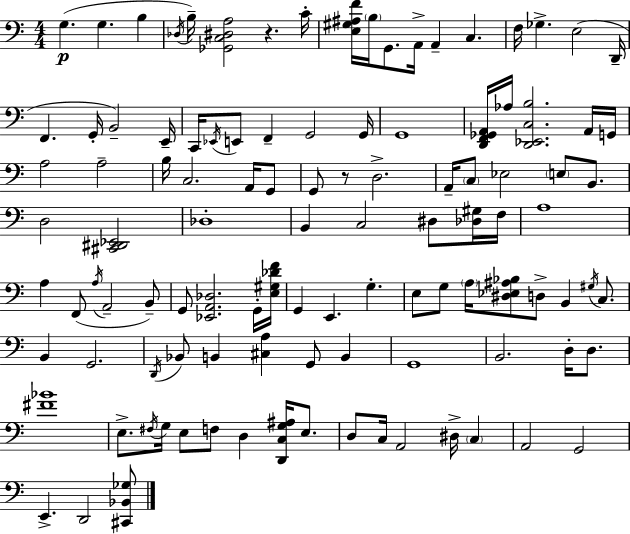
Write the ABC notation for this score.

X:1
T:
M:4/4
L:1/8
K:Am clef=bass
(!p!G,3 G,3 B,2 | {/_D,/2} !tenuto!B,/2) [_G,,C,^D,A,]4 z3 .C/2 | [E,^G,^A,F]/2 B,/2 =G,,3/2 !accent!=A,,/2 !tenuto!=A,,2 C,3 | F,/2 !accent!_G,3 (E,4 !tenuto!D,,/2 |
F,,3 .G,,/2 !tenuto!B,,4) !tenuto!E,,/2 | C,,/2 {/_E,,/2} =E,, !tenuto!F,,2 G,,4 G,,/2 | G,,8 | [D,,F,,_G,,A,,]/2 _A,/2 [D,,_E,,C,B,]6 =A,,/2 =G,,/2 |
A,4 !tenuto!A,4 | B,/2 C,6 A,,/2 G,, | G,, z !accent!D,6 | !tenuto!A,,/2 C, _E,4 =E, B,,3/2 |
D,4 [^C,,^D,,_E,,]4 | ._D,8 | B,,2 C,4 ^D, [_D,^G,]/2 F,/2 | A,8 |
A,2 (F,, {/A,/2} !tenuto!A,,4 !tenuto!B,,) | G,, [_E,,A,,_D,]6 .G,,/2 [=E,^G,_DF]/2 | G,,2 E,,3 .G,3 | E, G, A,/2 [^D,_E,^A,_B,] !accent!=D, =B,,2 {/^G,/2} C,3/2 |
B,,2 G,,6 | {/D,,/2} _B,, =B,,2 [^C,A,]2 G,, =B,,2 | G,,8 | B,,6 .D,/2 D,3/2 |
[^F_B]8 | !accent!E,3/2 {/^F,/2} G,/2 E, =F, D,2 [D,,C,G,^A,]/2 E,3/2 | D, C,/2 A,,4 !accent!^D,/2 C,2 | A,,4 G,,4 |
!accent!E,,3 D,,4 [^C,,_B,,_G,] |]